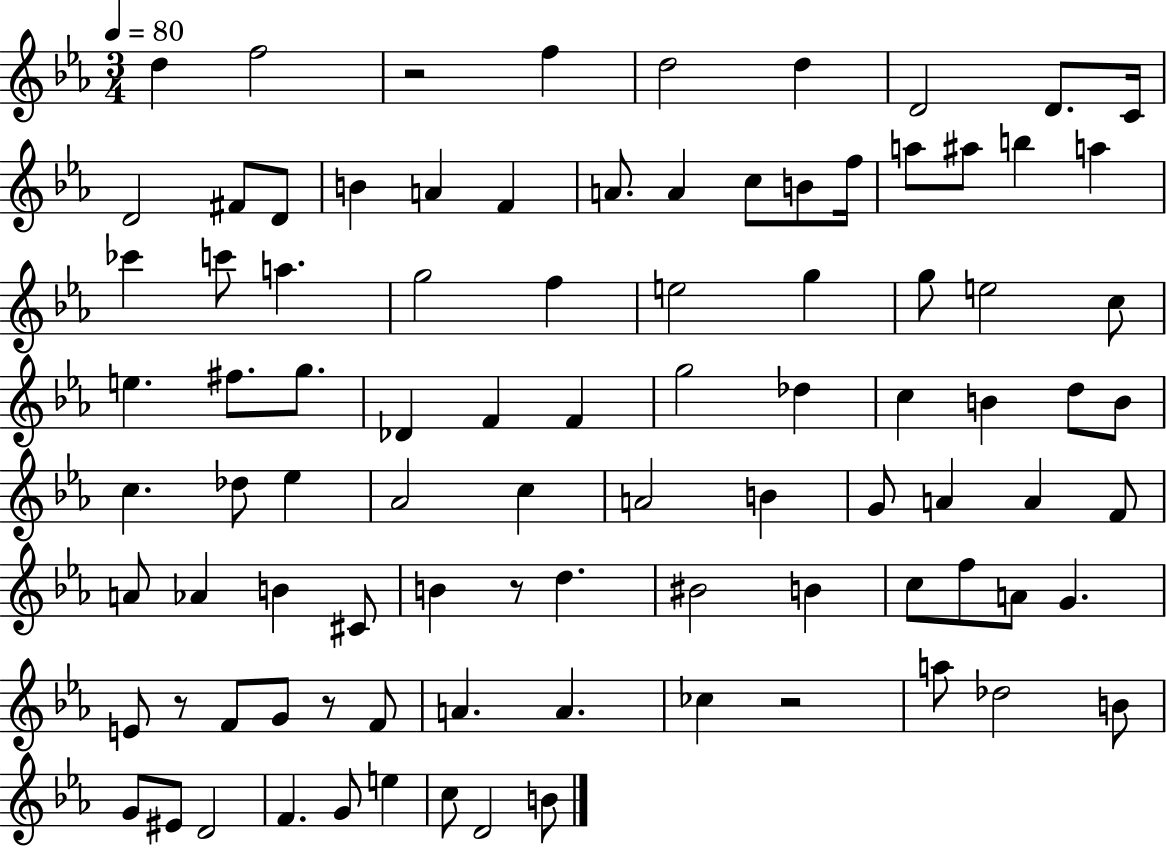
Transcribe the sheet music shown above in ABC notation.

X:1
T:
M:3/4
L:1/8
Q:1/4=80
K:Eb
d2 f4 | z4 f2 | d4 d2 | D4 D3/2 C/2 |
D4 ^F D | =B2 =A2 F2 | =A3/2 =A2 c =B f/2 | =a ^a =b2 =a2 |
_c'2 =c' =a3 | g4 f2 | =e4 g2 | g =e4 c |
=e3 ^f3/2 g3/2 | _D2 F2 F2 | g4 _d2 | c2 =B2 d =B |
c3 _d e2 | A4 c2 | =A4 =B2 | G =A2 =A2 F |
=A _A2 =B2 ^C | =B2 z d3 | ^B4 =B2 | c f =A G3 |
=E z F G z F | =A3 =A3 | _c2 z4 | =a _d4 =B |
G ^E D4 | F3 G =e2 | c D4 =B |]